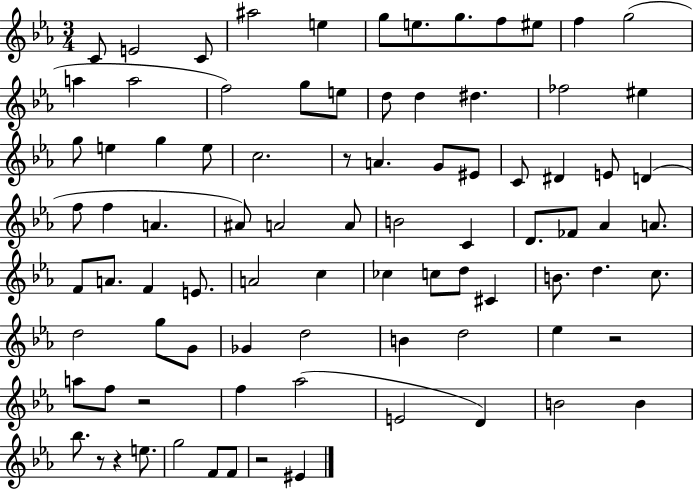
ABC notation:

X:1
T:
M:3/4
L:1/8
K:Eb
C =E4 C | ^a4 =e2 | g =e3/2 g3/2 f ^e | f2 (g4 |
=a2 =a4 | f4) g =e | d d2 ^d3 | _f4 ^e2 |
g =e2 g2 =e | c6 | z =A3 G ^E | C ^D2 =E (=D2 |
f f2 =A3 | ^A) =A4 =A | =B4 C2 | D3/2 _F A2 =A3/2 |
F =A3/2 F2 =E3/2 | =A4 c2 | _c2 =c d ^C2 | =B3/2 d3 c3/2 |
d4 g G | _G2 d4 | =B2 d4 | e2 z4 |
=a f z4 | f2 (a4 | =E4 D2) | =B4 =B2 |
b3/2 z z2 =e3/2 | g4 F F | z4 ^E2 |]